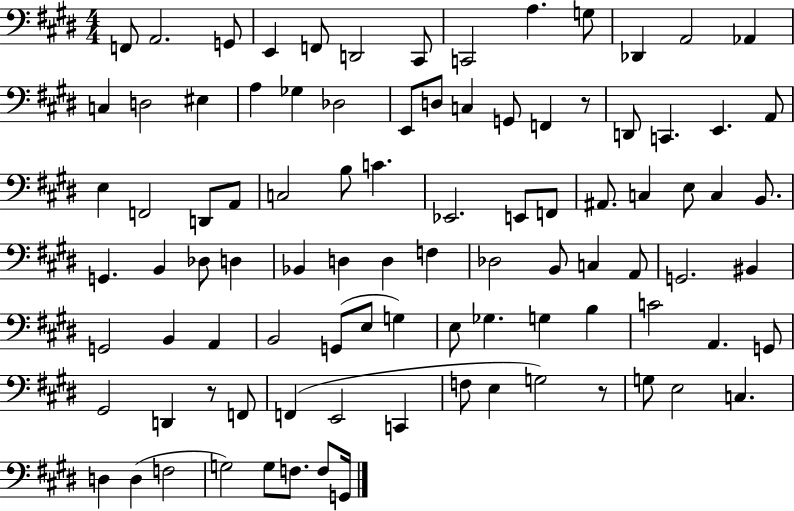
F2/e A2/h. G2/e E2/q F2/e D2/h C#2/e C2/h A3/q. G3/e Db2/q A2/h Ab2/q C3/q D3/h E#3/q A3/q Gb3/q Db3/h E2/e D3/e C3/q G2/e F2/q R/e D2/e C2/q. E2/q. A2/e E3/q F2/h D2/e A2/e C3/h B3/e C4/q. Eb2/h. E2/e F2/e A#2/e. C3/q E3/e C3/q B2/e. G2/q. B2/q Db3/e D3/q Bb2/q D3/q D3/q F3/q Db3/h B2/e C3/q A2/e G2/h. B#2/q G2/h B2/q A2/q B2/h G2/e E3/e G3/q E3/e Gb3/q. G3/q B3/q C4/h A2/q. G2/e G#2/h D2/q R/e F2/e F2/q E2/h C2/q F3/e E3/q G3/h R/e G3/e E3/h C3/q. D3/q D3/q F3/h G3/h G3/e F3/e. F3/e G2/s